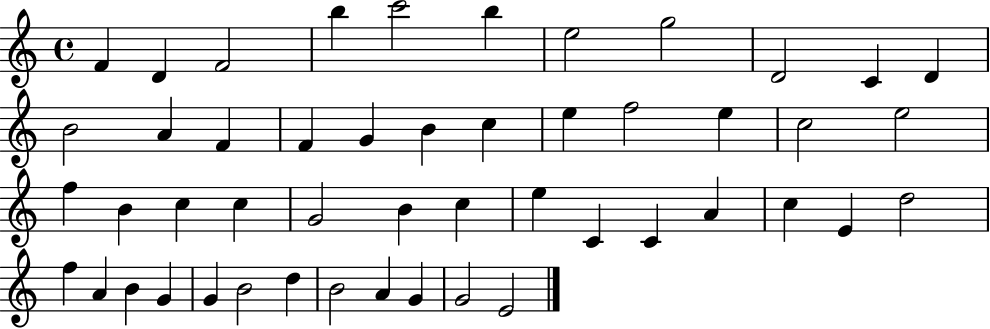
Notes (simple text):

F4/q D4/q F4/h B5/q C6/h B5/q E5/h G5/h D4/h C4/q D4/q B4/h A4/q F4/q F4/q G4/q B4/q C5/q E5/q F5/h E5/q C5/h E5/h F5/q B4/q C5/q C5/q G4/h B4/q C5/q E5/q C4/q C4/q A4/q C5/q E4/q D5/h F5/q A4/q B4/q G4/q G4/q B4/h D5/q B4/h A4/q G4/q G4/h E4/h